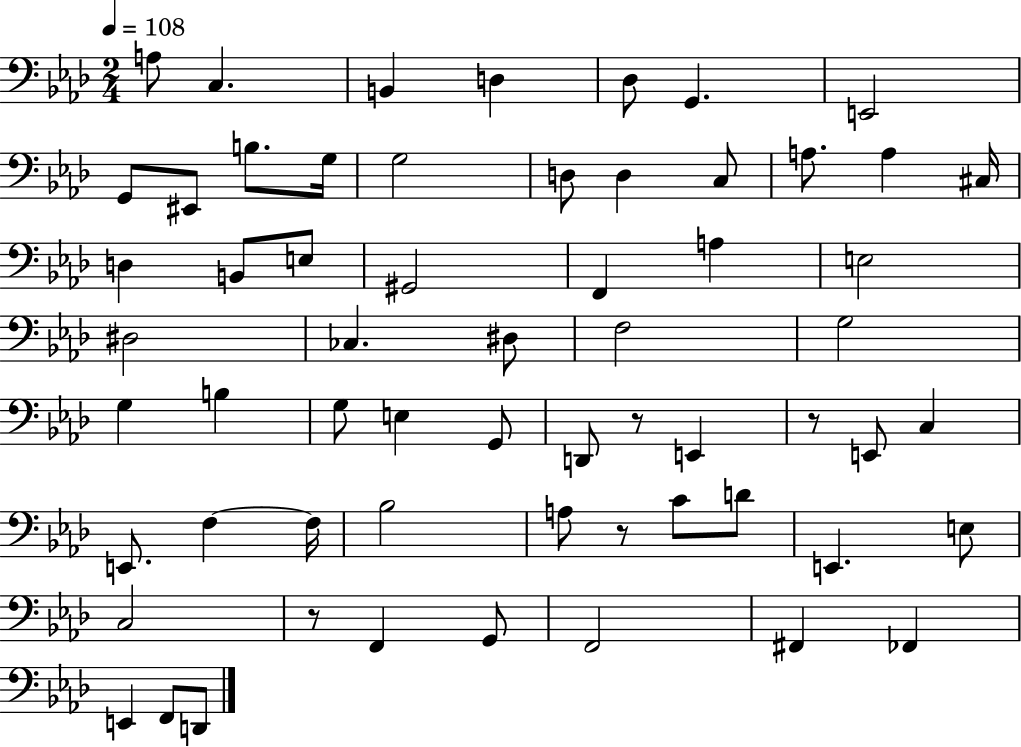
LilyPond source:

{
  \clef bass
  \numericTimeSignature
  \time 2/4
  \key aes \major
  \tempo 4 = 108
  a8 c4. | b,4 d4 | des8 g,4. | e,2 | \break g,8 eis,8 b8. g16 | g2 | d8 d4 c8 | a8. a4 cis16 | \break d4 b,8 e8 | gis,2 | f,4 a4 | e2 | \break dis2 | ces4. dis8 | f2 | g2 | \break g4 b4 | g8 e4 g,8 | d,8 r8 e,4 | r8 e,8 c4 | \break e,8. f4~ f16 | bes2 | a8 r8 c'8 d'8 | e,4. e8 | \break c2 | r8 f,4 g,8 | f,2 | fis,4 fes,4 | \break e,4 f,8 d,8 | \bar "|."
}